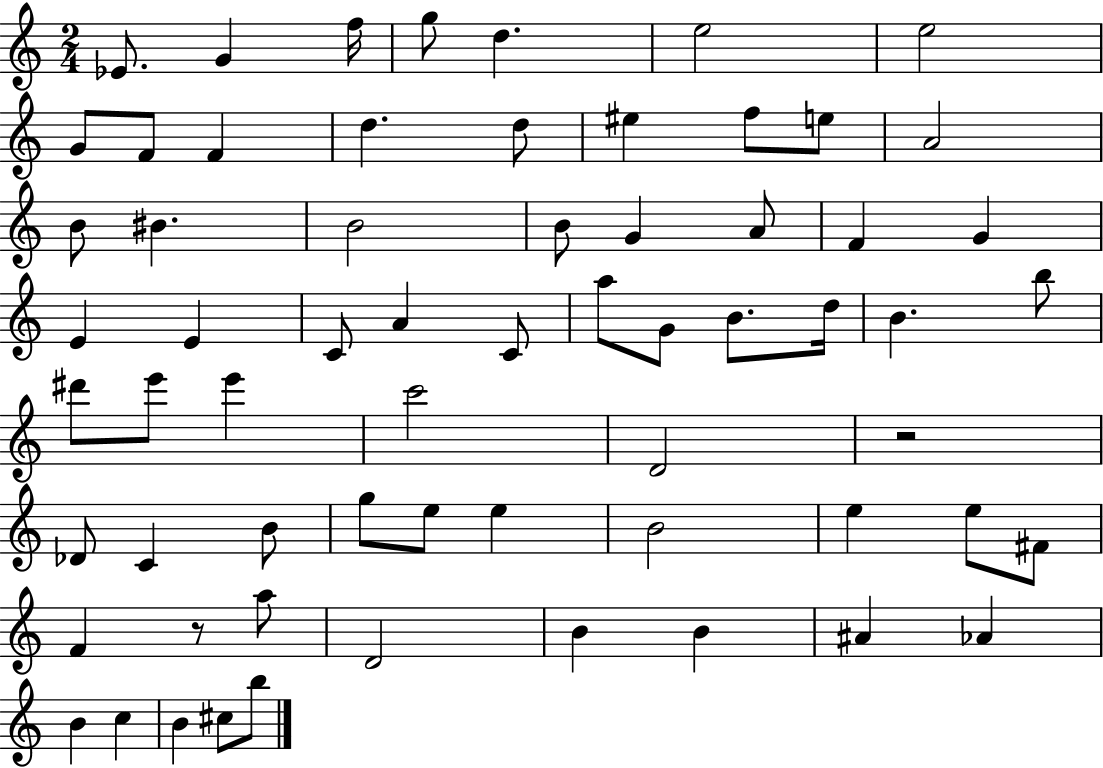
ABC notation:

X:1
T:
M:2/4
L:1/8
K:C
_E3/2 G2 f/2 | g d3 | e4 | e4 |
G F F2 | d3 d | ^e2 f =e | A4 |
B ^B3 | B4 | B G2 A | F2 G2 |
E2 E2 | C A2 C | a G B3/2 d/2 | B3 b |
^d' e' e'2 | c'4 | D4 | z4 |
_D C2 B | g e e2 | B4 | e2 e ^F |
F2 z a | D4 | B2 B2 | ^A2 _A2 |
B2 c2 | B2 ^c b |]